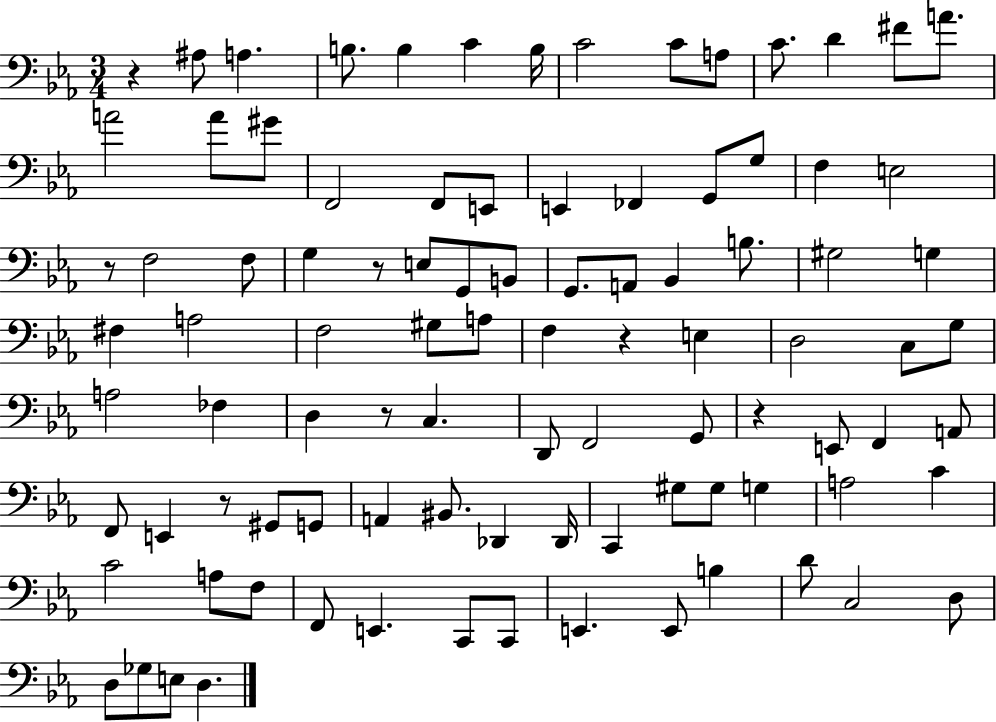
{
  \clef bass
  \numericTimeSignature
  \time 3/4
  \key ees \major
  r4 ais8 a4. | b8. b4 c'4 b16 | c'2 c'8 a8 | c'8. d'4 fis'8 a'8. | \break a'2 a'8 gis'8 | f,2 f,8 e,8 | e,4 fes,4 g,8 g8 | f4 e2 | \break r8 f2 f8 | g4 r8 e8 g,8 b,8 | g,8. a,8 bes,4 b8. | gis2 g4 | \break fis4 a2 | f2 gis8 a8 | f4 r4 e4 | d2 c8 g8 | \break a2 fes4 | d4 r8 c4. | d,8 f,2 g,8 | r4 e,8 f,4 a,8 | \break f,8 e,4 r8 gis,8 g,8 | a,4 bis,8. des,4 des,16 | c,4 gis8 gis8 g4 | a2 c'4 | \break c'2 a8 f8 | f,8 e,4. c,8 c,8 | e,4. e,8 b4 | d'8 c2 d8 | \break d8 ges8 e8 d4. | \bar "|."
}